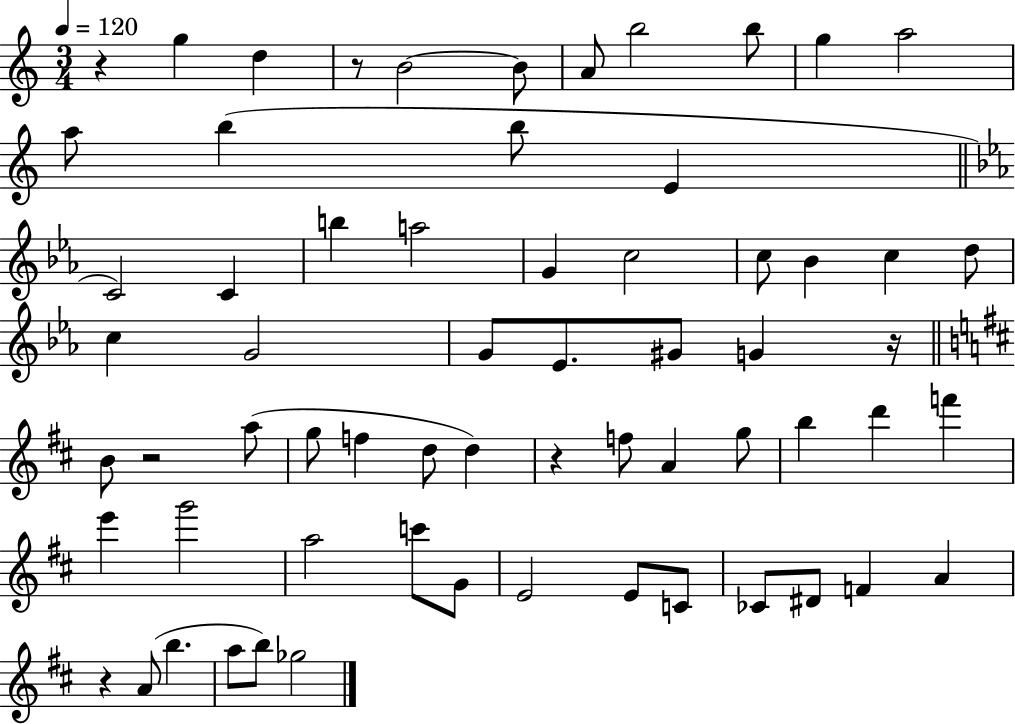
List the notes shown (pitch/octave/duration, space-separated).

R/q G5/q D5/q R/e B4/h B4/e A4/e B5/h B5/e G5/q A5/h A5/e B5/q B5/e E4/q C4/h C4/q B5/q A5/h G4/q C5/h C5/e Bb4/q C5/q D5/e C5/q G4/h G4/e Eb4/e. G#4/e G4/q R/s B4/e R/h A5/e G5/e F5/q D5/e D5/q R/q F5/e A4/q G5/e B5/q D6/q F6/q E6/q G6/h A5/h C6/e G4/e E4/h E4/e C4/e Cb4/e D#4/e F4/q A4/q R/q A4/e B5/q. A5/e B5/e Gb5/h